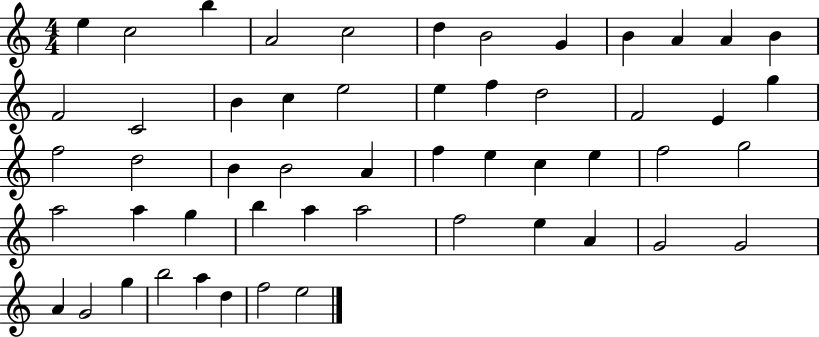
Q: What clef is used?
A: treble